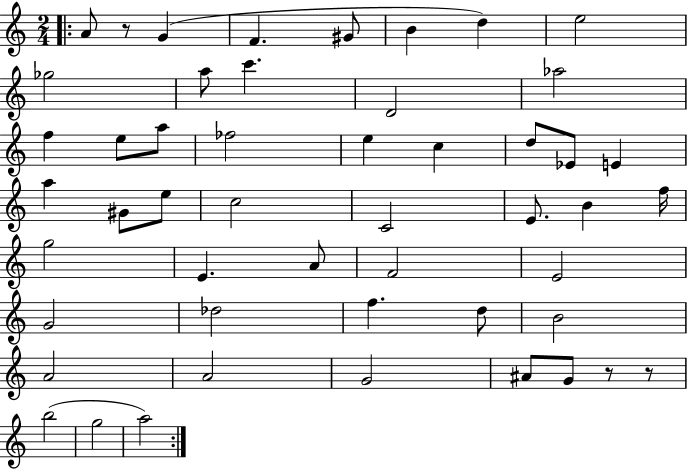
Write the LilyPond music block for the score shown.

{
  \clef treble
  \numericTimeSignature
  \time 2/4
  \key c \major
  \repeat volta 2 { \bar ".|:" a'8 r8 g'4( | f'4. gis'8 | b'4 d''4) | e''2 | \break ges''2 | a''8 c'''4. | d'2 | aes''2 | \break f''4 e''8 a''8 | fes''2 | e''4 c''4 | d''8 ees'8 e'4 | \break a''4 gis'8 e''8 | c''2 | c'2 | e'8. b'4 f''16 | \break g''2 | e'4. a'8 | f'2 | e'2 | \break g'2 | des''2 | f''4. d''8 | b'2 | \break a'2 | a'2 | g'2 | ais'8 g'8 r8 r8 | \break b''2( | g''2 | a''2) | }
}